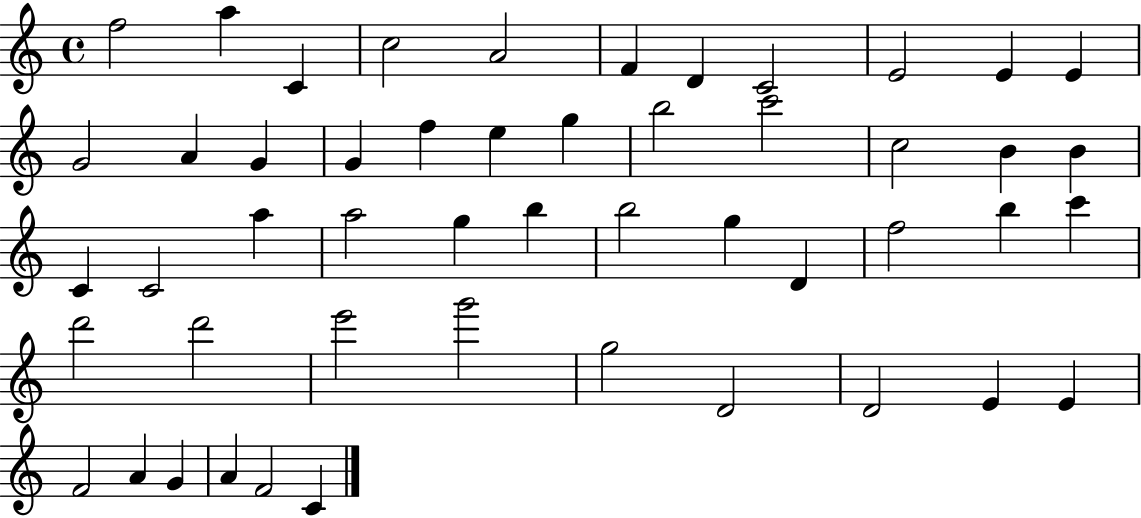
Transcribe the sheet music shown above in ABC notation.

X:1
T:
M:C
L:1/8
K:C
f4 a2 C2 | c4 A4 | F2 D2 C4 | E4 E2 E2 |
G4 A2 G2 | G2 f2 e2 g2 | b4 c'4 | c4 B2 B2 |
C2 C4 a2 | a4 g2 b2 | b4 g2 D2 | f4 b2 c'2 |
d'4 d'4 | e'4 g'4 | g4 D4 | D4 E2 E2 |
F4 A2 G2 | A2 F4 C2 |]